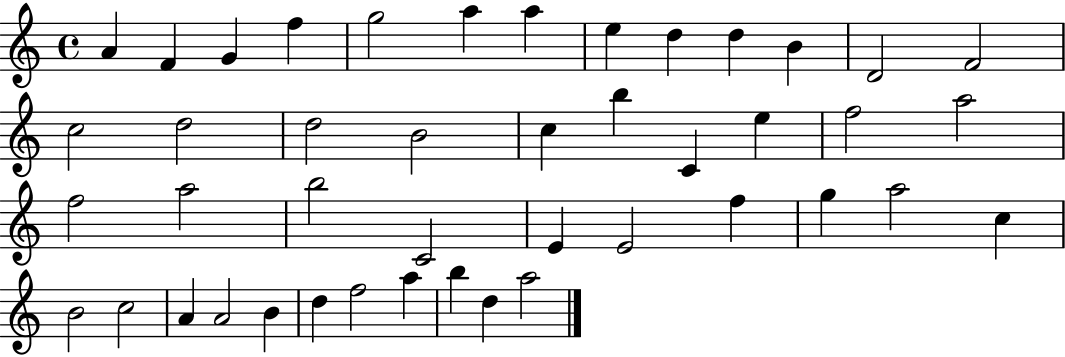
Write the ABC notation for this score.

X:1
T:
M:C
L:1/8
K:C
A2 F2 G2 f2 | g4 a2 a2 | e2 d2 d2 B2 | D4 F4 |
c4 d4 | d4 B4 | c2 b2 C2 e2 | f4 a4 |
f4 a4 | b4 C4 | E2 E4 f2 | g2 a4 c2 |
B4 c4 | A2 A4 B2 | d2 f4 a2 | b2 d2 a4 |]